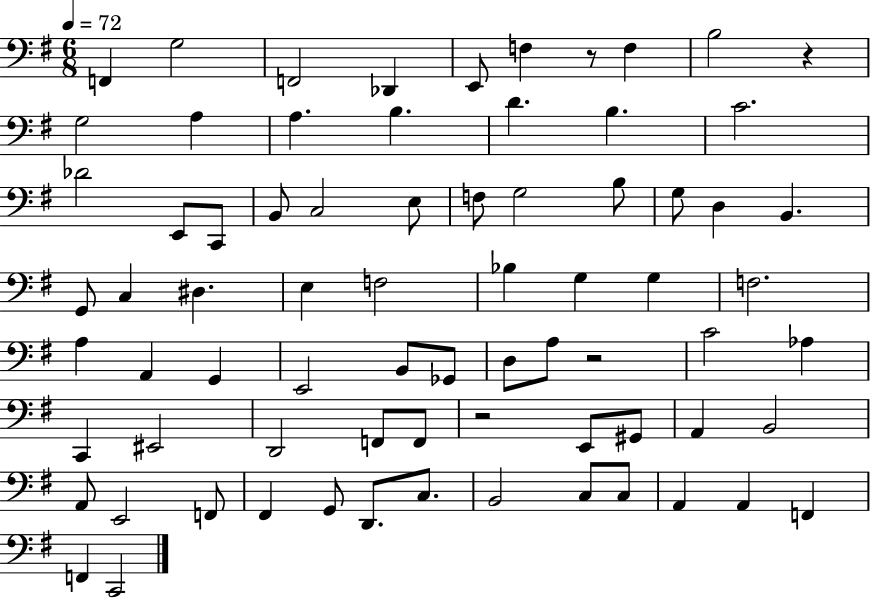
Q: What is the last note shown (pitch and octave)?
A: C2